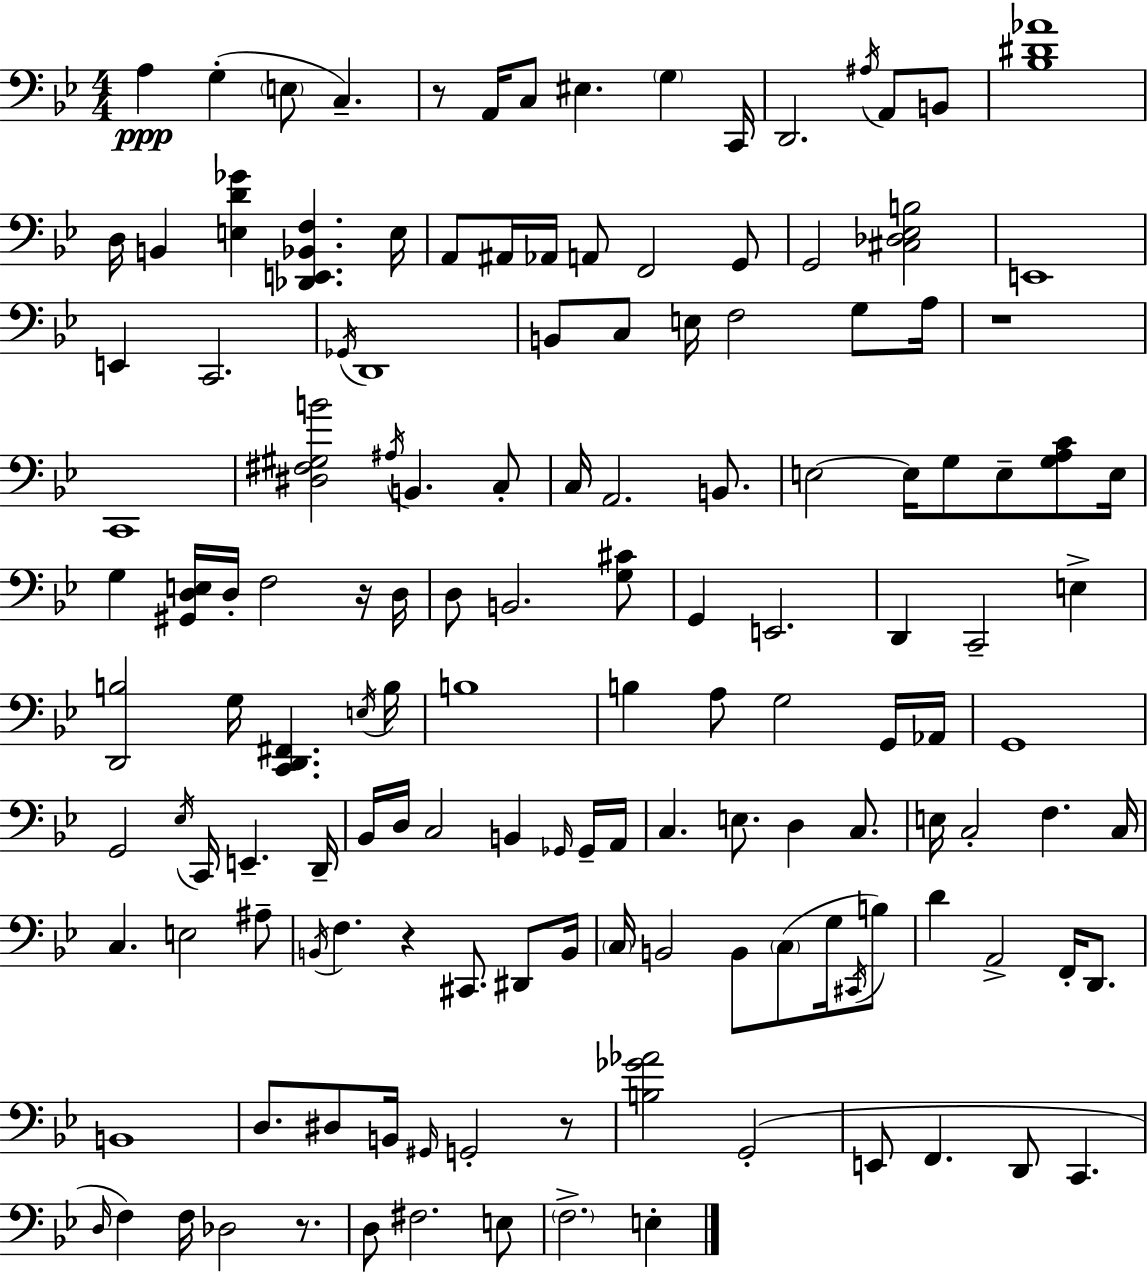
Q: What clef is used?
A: bass